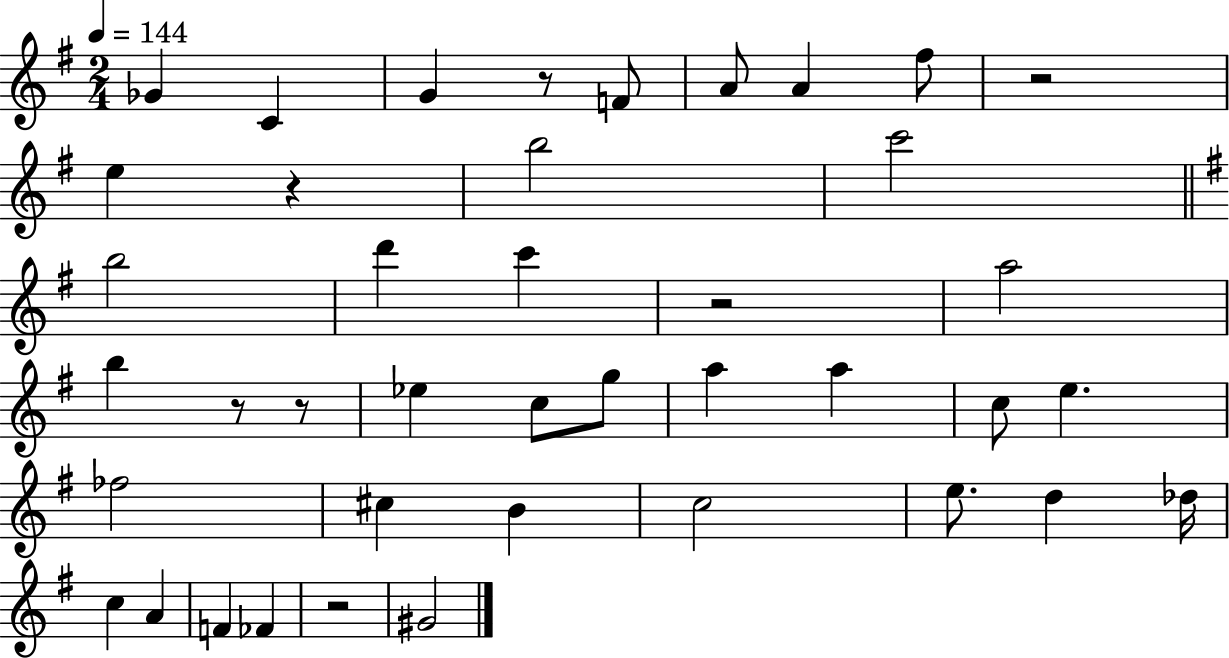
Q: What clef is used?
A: treble